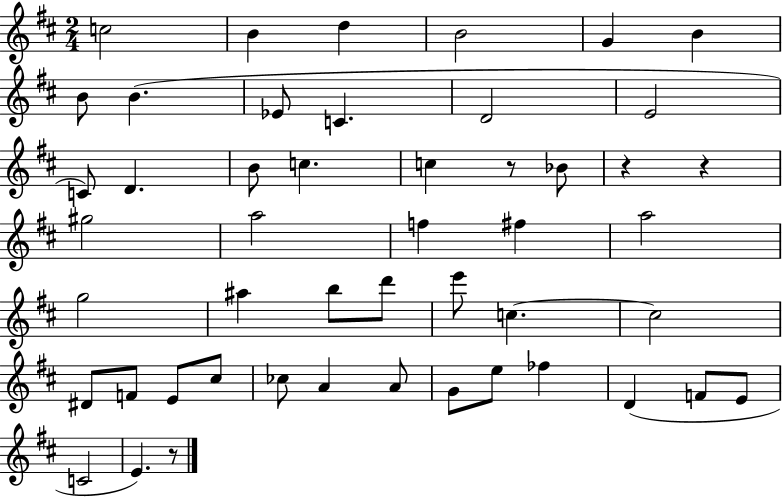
{
  \clef treble
  \numericTimeSignature
  \time 2/4
  \key d \major
  c''2 | b'4 d''4 | b'2 | g'4 b'4 | \break b'8 b'4.( | ees'8 c'4. | d'2 | e'2 | \break c'8) d'4. | b'8 c''4. | c''4 r8 bes'8 | r4 r4 | \break gis''2 | a''2 | f''4 fis''4 | a''2 | \break g''2 | ais''4 b''8 d'''8 | e'''8 c''4.~ | c''2 | \break dis'8 f'8 e'8 cis''8 | ces''8 a'4 a'8 | g'8 e''8 fes''4 | d'4( f'8 e'8 | \break c'2 | e'4.) r8 | \bar "|."
}